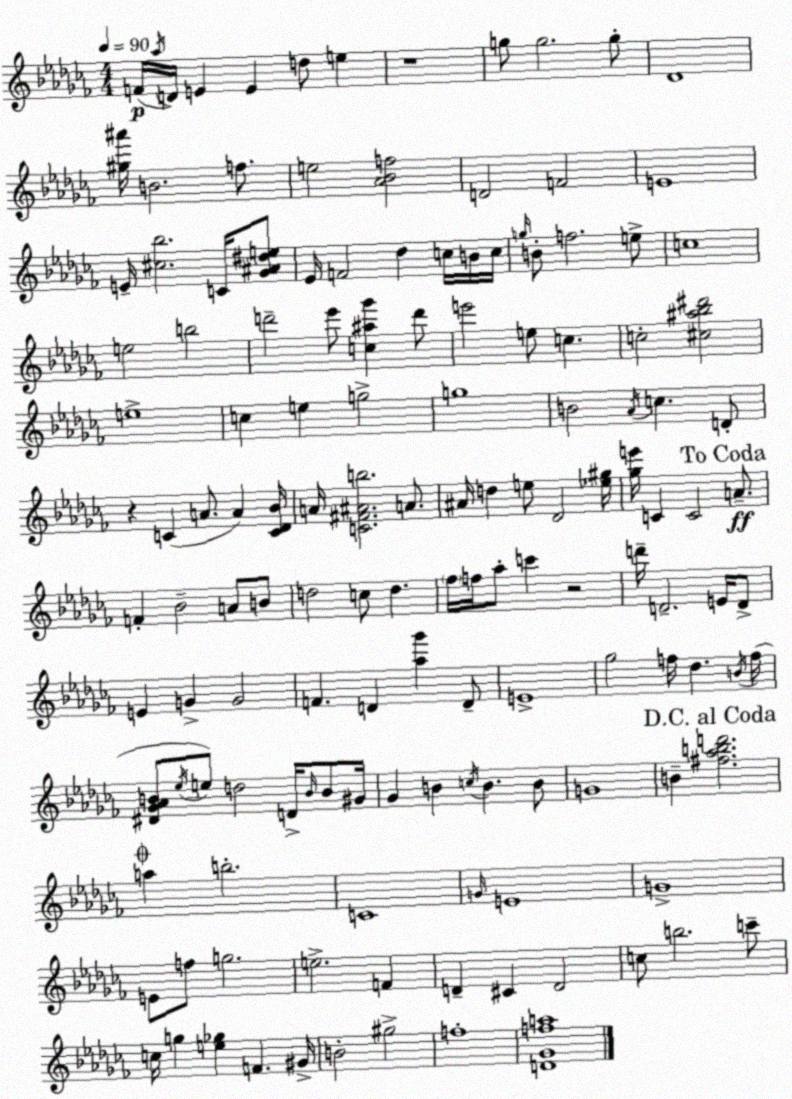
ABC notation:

X:1
T:
M:4/4
L:1/8
Q:1/4=90
K:Abm
(!p!=F/2 {/a/2} =D/2) =E2 =E2 =d =e2 | z8 | =g =g6 .=g | D8 |
[^g^a']/2 =B6 =f3/2 | =e4 [AB=f]4 | =D4 =F4 | =E8 |
!tenuto!=E/2 [^cb]6 =C/2 [G^A^d=e] | E/2 =F4 d2 =c/2 =B/2 =c/2 | {=g/2} .=B =f6 !accent!=e | =c8 |
=e4 =b4 | !tenuto!=d'4 e' [=c^ag']2 =d' | =e'4 =e =c3 | .=c4 [^c^ab^d']4 |
!accent!=e8 | =c2 =e2 !accent!=g4 | =g8 | =B4 {/A/2} =c3 .=D |
z2 (=C2 =A3/2 =A2) [=CDB]/2 | =A/2 [=C^F^A=b]6 =A3/2 | ^A/2 =d2 =e _D4 [_e^g]/2 | [g=e']/2 =C2 =C4 !ff!!tenuto!=A3/2 "^To Coda"|
.=F2 !tenuto!B4 =A =B | =d4 =c =d3 | f/2 =f/2 .a =c'2 z4 | !tenuto!=d'/2 !tenuto!=D6 =E/2 !accent!=D |
=E2 !accent!=G2 =G4 | =F3 =D2 [ag']2 !tenuto!=D | !accent!=E8 | g4 =f/2 d3 {/=B/2} (=f/2 |
[^DGA=B] {/e/2} =e) =d4 !accent!=D/2 {=B/2} =B ^G/2 | G2 =B2 {/=c/2} =B3 =B | =G8 | !tenuto!=B2 [^fa=b=d']6 "^D.C. al Coda"|
!coda!=a2 .=b6 | =C8 | {=G/2} =E8 | !accent!=G8 |
=E =f =g6 | !accent!=e6 =F2 | !tenuto!=D2 ^C2 =D4 | =c =b6 !tenuto!=c' |
=c/2 =g2 [=e_g]2 =F3 !accent!^G/2 | .=B4 !accent!^g4 | .=f8 | [=DG=f=a]8 |]